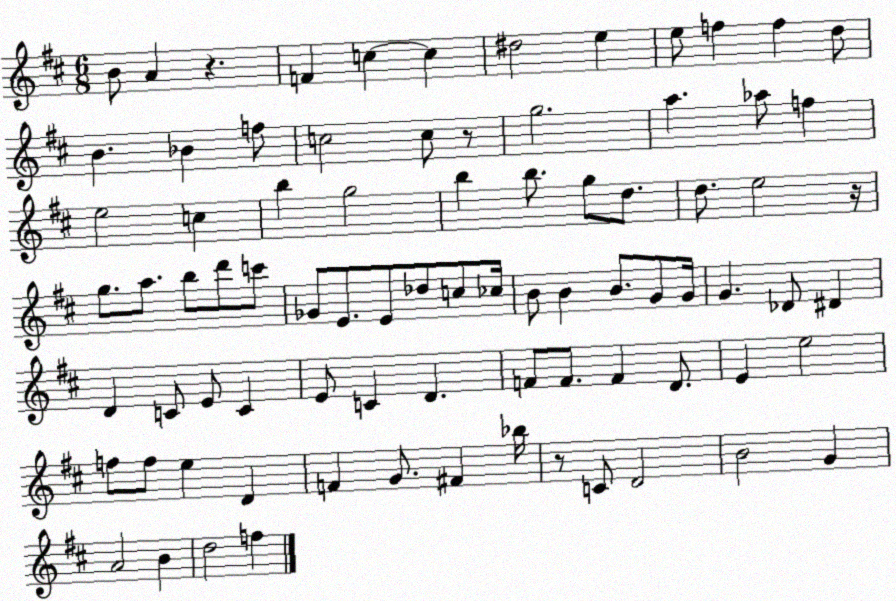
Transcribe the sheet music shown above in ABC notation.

X:1
T:
M:6/8
L:1/8
K:D
B A2 z3 | =F2 =c2- =c2 | ^d4 e2 | e =f2 =f2 d |
B3 _B2 =f | =c4 =c z | g6 | a3 _a =f2 |
e4 =c2 | b2 g4 | b2 b3/2 g d3/2 | d3/2 e4 z/2 |
g3/2 a3/2 b d' =c' | _G E3/2 E _d =c _c/2 | B B2 B3/2 G G/2 | G3 _D ^D2 |
D2 =C E =C2 | E =C2 D3 | =F =F3/2 =F2 D3/2 | E2 e4 |
=f =f e2 D2 | =F2 G3/2 ^F2 _b/2 | z =C D4 | B4 G2 |
A4 B2 | d4 =f2 |]